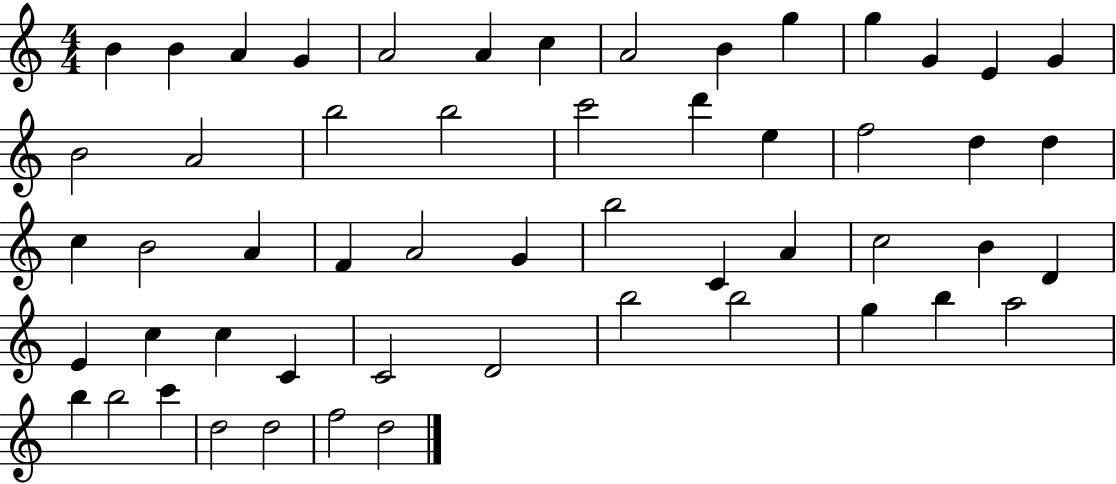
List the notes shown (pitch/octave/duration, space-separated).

B4/q B4/q A4/q G4/q A4/h A4/q C5/q A4/h B4/q G5/q G5/q G4/q E4/q G4/q B4/h A4/h B5/h B5/h C6/h D6/q E5/q F5/h D5/q D5/q C5/q B4/h A4/q F4/q A4/h G4/q B5/h C4/q A4/q C5/h B4/q D4/q E4/q C5/q C5/q C4/q C4/h D4/h B5/h B5/h G5/q B5/q A5/h B5/q B5/h C6/q D5/h D5/h F5/h D5/h